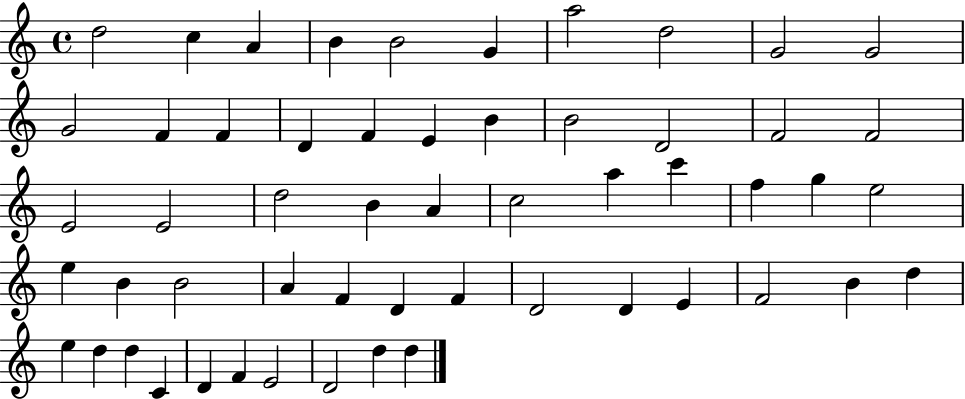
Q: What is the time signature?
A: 4/4